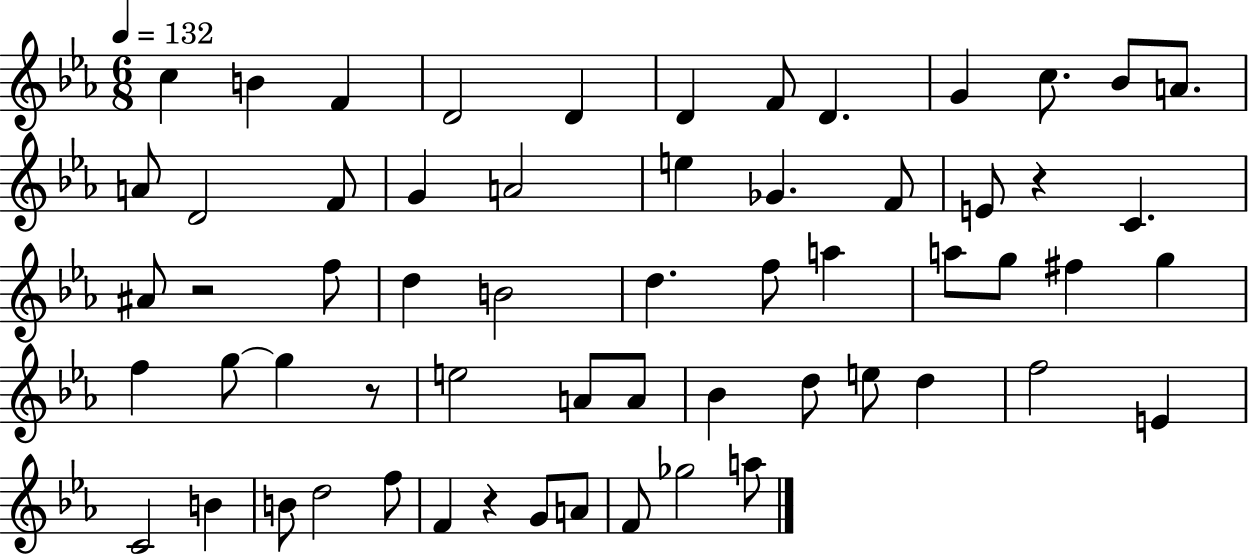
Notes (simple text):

C5/q B4/q F4/q D4/h D4/q D4/q F4/e D4/q. G4/q C5/e. Bb4/e A4/e. A4/e D4/h F4/e G4/q A4/h E5/q Gb4/q. F4/e E4/e R/q C4/q. A#4/e R/h F5/e D5/q B4/h D5/q. F5/e A5/q A5/e G5/e F#5/q G5/q F5/q G5/e G5/q R/e E5/h A4/e A4/e Bb4/q D5/e E5/e D5/q F5/h E4/q C4/h B4/q B4/e D5/h F5/e F4/q R/q G4/e A4/e F4/e Gb5/h A5/e